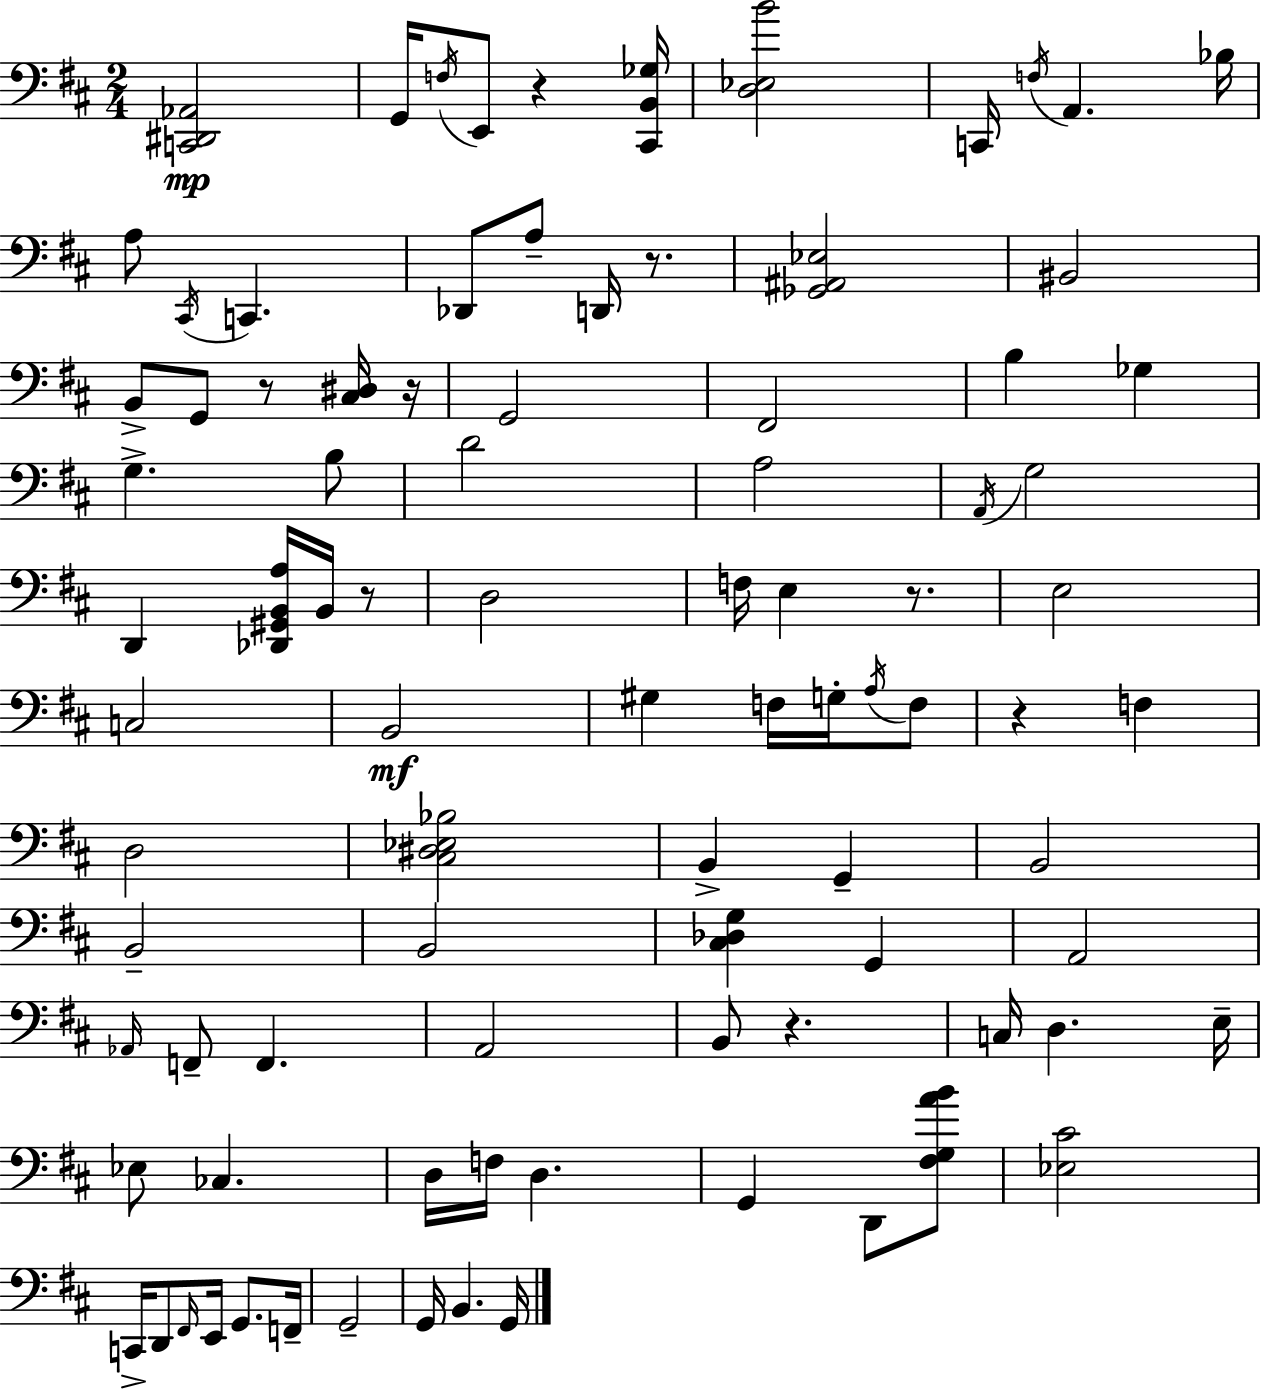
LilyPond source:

{
  \clef bass
  \numericTimeSignature
  \time 2/4
  \key d \major
  <c, dis, aes,>2\mp | g,16 \acciaccatura { f16 } e,8 r4 <cis, b, ges>16 | <d ees b'>2 | c,16 \acciaccatura { f16 } a,4. bes16 | \break a8 \acciaccatura { cis,16 } c,4. | des,8 a8-- d,16 r8. | <ges, ais, ees>2 | bis,2 | \break b,8-> g,8 r8 <cis dis>16 r16 | g,2 | fis,2 | b4 ges4 | \break g4.-> b8 | d'2 | a2 | \acciaccatura { a,16 } g2 | \break d,4 <des, gis, b, a>16 b,16 r8 | d2 | f16 e4 r8. | e2 | \break c2 | b,2\mf | gis4 f16 g16-. \acciaccatura { a16 } f8 | r4 f4 | \break d2 | <cis dis ees bes>2 | b,4-> g,4-- | b,2 | \break b,2-- | b,2 | <cis des g>4 g,4 | a,2 | \break \grace { aes,16 } f,8-- f,4. | a,2 | b,8 r4. | c16 d4. e16-- | \break ees8 ces4. | d16 f16 d4. | g,4 d,8 <fis g a' b'>8 | <ees cis'>2 | \break c,16-> d,8 \grace { fis,16 } e,16 g,8. f,16-- | g,2-- | g,16 b,4. g,16 | \bar "|."
}